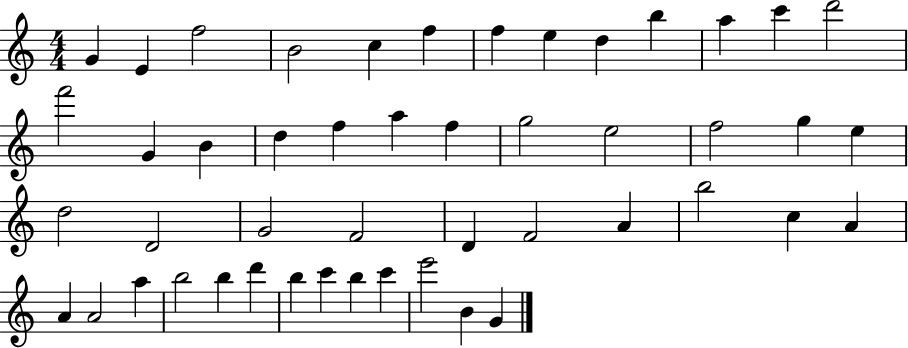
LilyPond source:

{
  \clef treble
  \numericTimeSignature
  \time 4/4
  \key c \major
  g'4 e'4 f''2 | b'2 c''4 f''4 | f''4 e''4 d''4 b''4 | a''4 c'''4 d'''2 | \break f'''2 g'4 b'4 | d''4 f''4 a''4 f''4 | g''2 e''2 | f''2 g''4 e''4 | \break d''2 d'2 | g'2 f'2 | d'4 f'2 a'4 | b''2 c''4 a'4 | \break a'4 a'2 a''4 | b''2 b''4 d'''4 | b''4 c'''4 b''4 c'''4 | e'''2 b'4 g'4 | \break \bar "|."
}